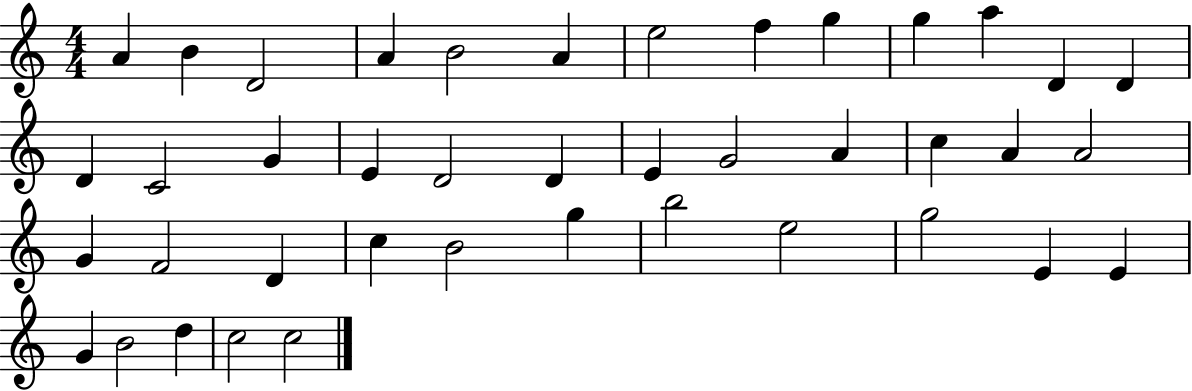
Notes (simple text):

A4/q B4/q D4/h A4/q B4/h A4/q E5/h F5/q G5/q G5/q A5/q D4/q D4/q D4/q C4/h G4/q E4/q D4/h D4/q E4/q G4/h A4/q C5/q A4/q A4/h G4/q F4/h D4/q C5/q B4/h G5/q B5/h E5/h G5/h E4/q E4/q G4/q B4/h D5/q C5/h C5/h